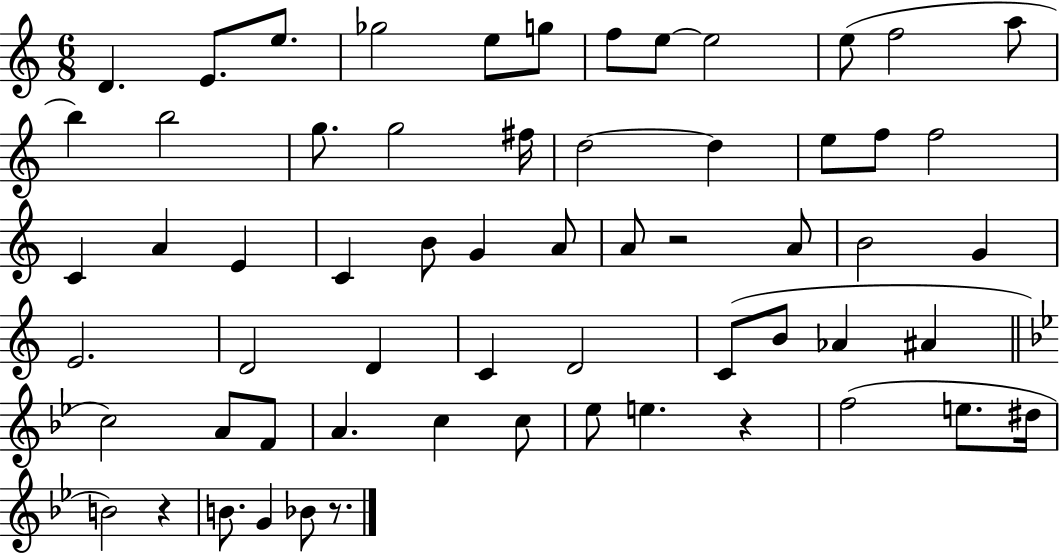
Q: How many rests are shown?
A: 4